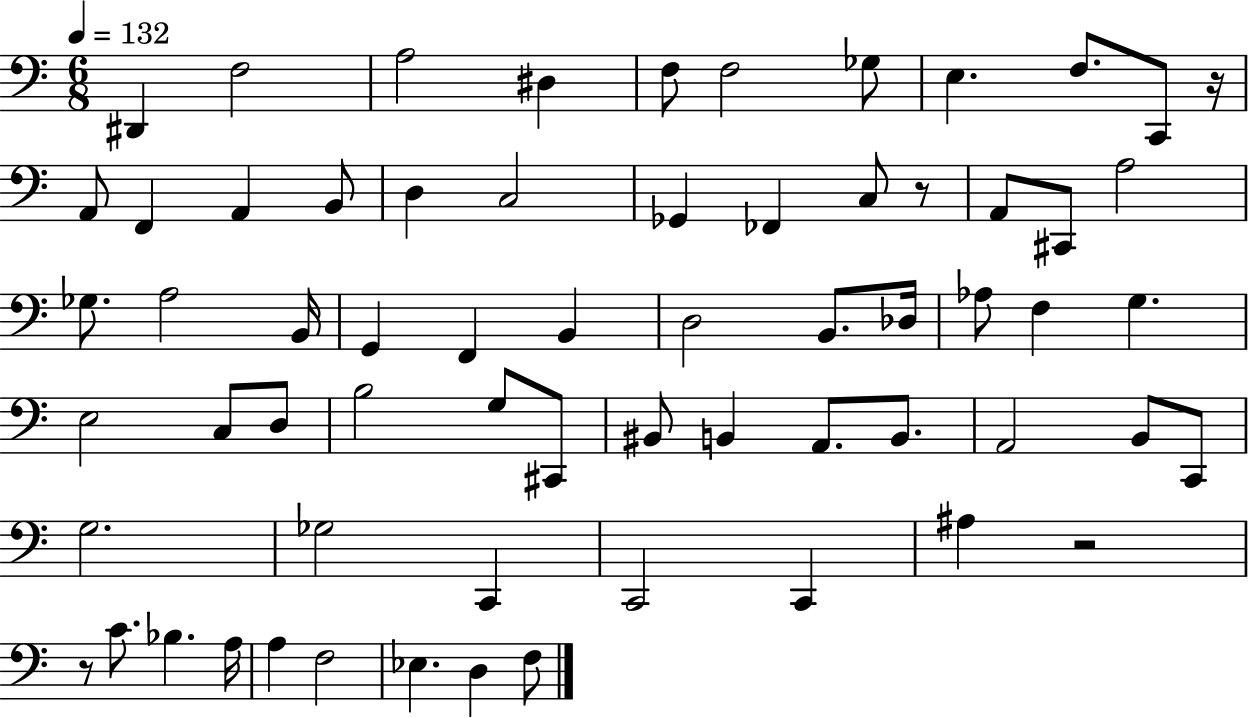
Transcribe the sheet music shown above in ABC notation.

X:1
T:
M:6/8
L:1/8
Q:1/4=132
K:C clef=bass
^D,,2 F,4 | A,4 ^D,2 | F, F,4 _G, | E,3 F,3/2 C,, z/2 |
A,, F,,2 A,,2 B,, | D,2 C,4 | _G,,2 _F,,2 C, z | A,, ^C,, A,4 |
_G,3/2 A,4 B,,/2 | G,,2 F,,2 B,,2 | D,4 B,,3/2 _D,/2 | _A, F,2 G,3 |
E,4 C, D, | B,4 G, ^C,, | ^B,, =B,,2 A,,3/2 =B,,3/2 | A,,4 B,, C,, |
G,6 | _G,4 C,,2 | C,,4 C,,2 | ^A,2 z4 |
z C3/2 _B,3 A,/2 | A,2 F,4 | _E,3 D,2 F, |]